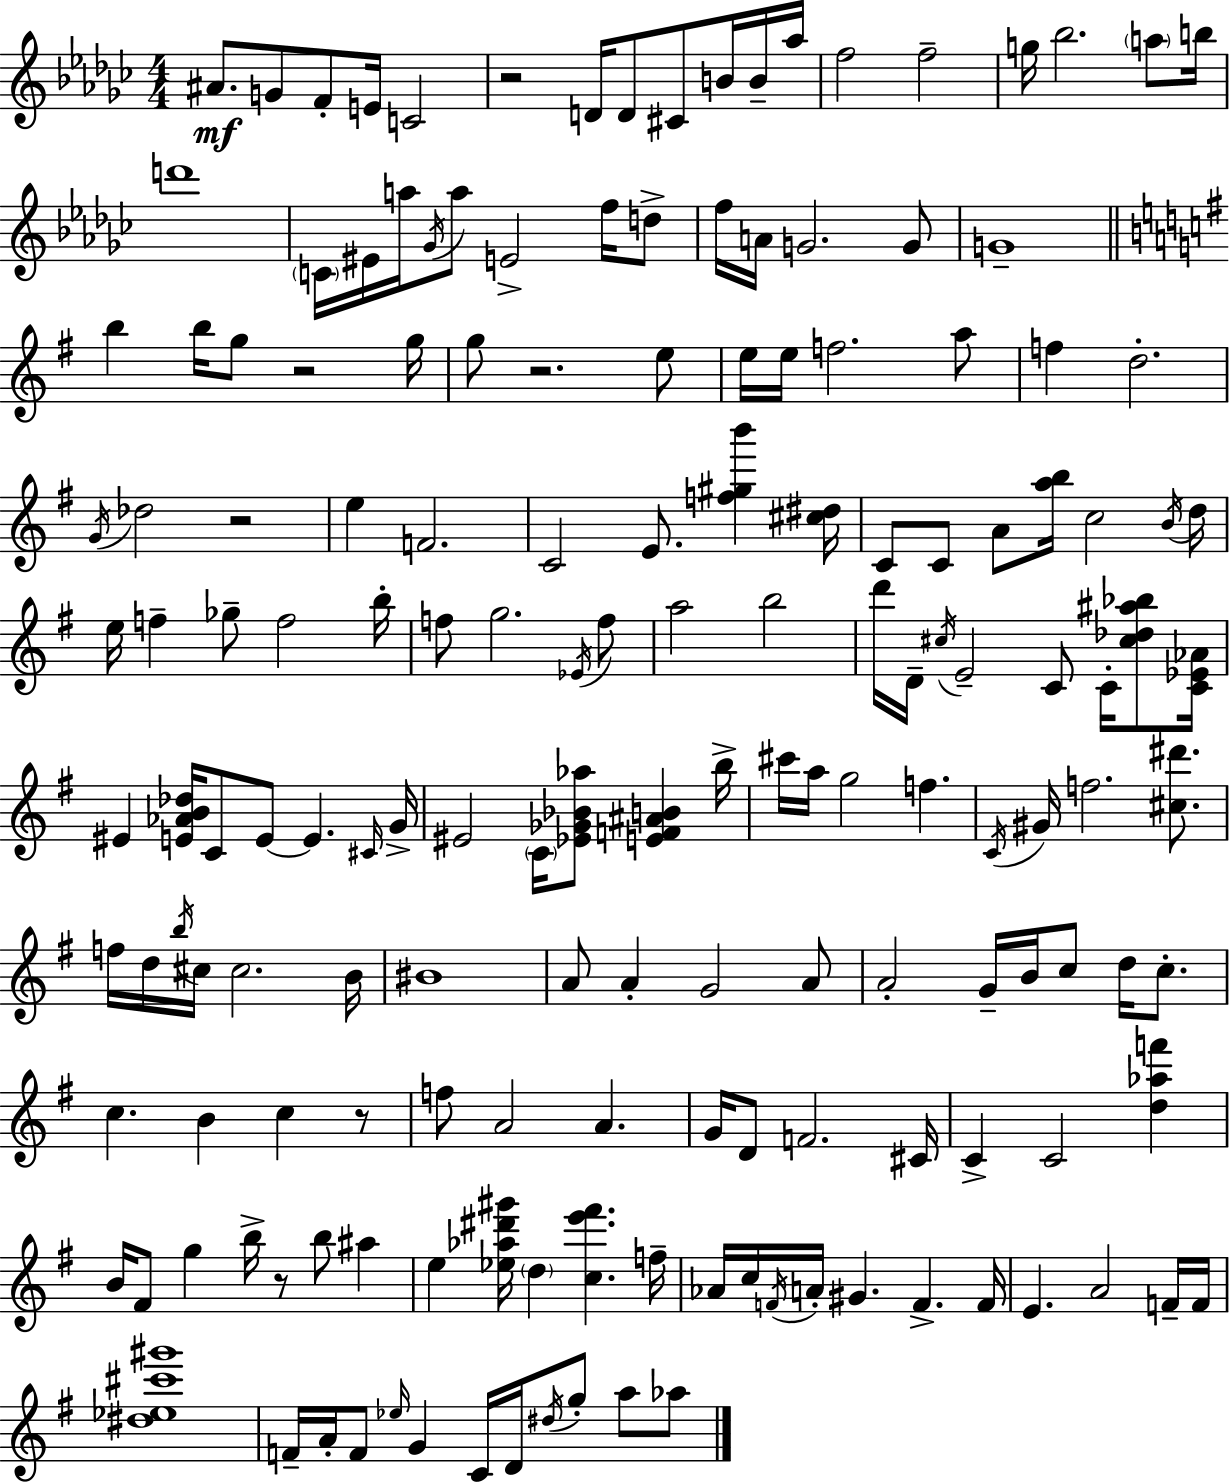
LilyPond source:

{
  \clef treble
  \numericTimeSignature
  \time 4/4
  \key ees \minor
  ais'8.\mf g'8 f'8-. e'16 c'2 | r2 d'16 d'8 cis'8 b'16 b'16-- aes''16 | f''2 f''2-- | g''16 bes''2. \parenthesize a''8 b''16 | \break d'''1 | \parenthesize c'16 eis'16 a''16 \acciaccatura { ges'16 } a''8 e'2-> f''16 d''8-> | f''16 a'16 g'2. g'8 | g'1-- | \break \bar "||" \break \key g \major b''4 b''16 g''8 r2 g''16 | g''8 r2. e''8 | e''16 e''16 f''2. a''8 | f''4 d''2.-. | \break \acciaccatura { g'16 } des''2 r2 | e''4 f'2. | c'2 e'8. <f'' gis'' b'''>4 <cis'' dis''>16 | c'8 c'8 a'8 <a'' b''>16 c''2 \acciaccatura { b'16 } d''16 | \break e''16 f''4-- ges''8-- f''2 b''16-. | f''8 g''2. \acciaccatura { ees'16 } f''8 | a''2 b''2 | d'''16 d'16-- \acciaccatura { cis''16 } e'2-- c'8 c'16-. <cis'' des'' ais'' bes''>8 <c' ees' aes'>16 | \break eis'4 <e' aes' b' des''>16 c'8 e'8~ e'4. \grace { cis'16 } g'16-> | eis'2 \parenthesize c'16 <ees' ges' bes' aes''>8 <e' f' ais' b'>4 b''16-> | cis'''16 a''16 g''2 f''4. | \acciaccatura { c'16 } gis'16 f''2. <cis'' dis'''>8. | \break f''16 d''16 \acciaccatura { b''16 } cis''16 cis''2. b'16 | bis'1 | a'8 a'4-. g'2 a'8 | a'2-. g'16-- b'16 c''8 d''16 c''8.-. | \break c''4. b'4 c''4 r8 | f''8 a'2 a'4. | g'16 d'8 f'2. cis'16 | c'4-> c'2 <d'' aes'' f'''>4 | \break b'16 fis'8 g''4 b''16-> r8 b''8 ais''4 | e''4 <ees'' aes'' dis''' gis'''>16 \parenthesize d''4 <c'' e''' fis'''>4. f''16-- | aes'16 c''16 \acciaccatura { f'16 } a'16-. gis'4. f'4.-> f'16 | e'4. a'2 f'16-- f'16 | \break <dis'' ees'' cis''' gis'''>1 | f'16-- a'16-. f'8 \grace { ees''16 } g'4 c'16 d'16 \acciaccatura { dis''16 } g''8-. a''8 aes''8 | \bar "|."
}